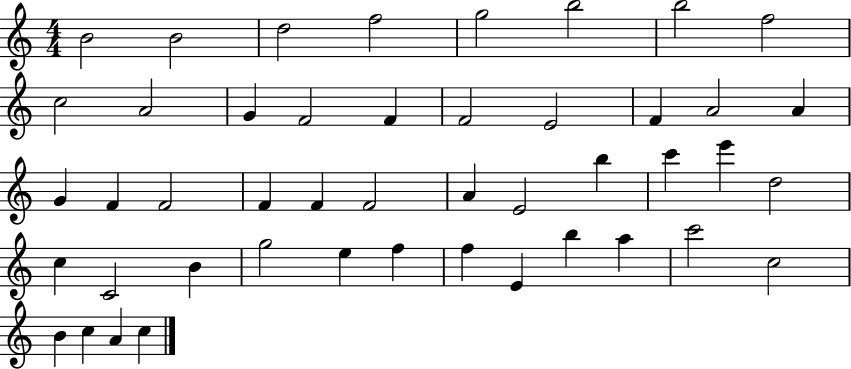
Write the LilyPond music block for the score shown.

{
  \clef treble
  \numericTimeSignature
  \time 4/4
  \key c \major
  b'2 b'2 | d''2 f''2 | g''2 b''2 | b''2 f''2 | \break c''2 a'2 | g'4 f'2 f'4 | f'2 e'2 | f'4 a'2 a'4 | \break g'4 f'4 f'2 | f'4 f'4 f'2 | a'4 e'2 b''4 | c'''4 e'''4 d''2 | \break c''4 c'2 b'4 | g''2 e''4 f''4 | f''4 e'4 b''4 a''4 | c'''2 c''2 | \break b'4 c''4 a'4 c''4 | \bar "|."
}